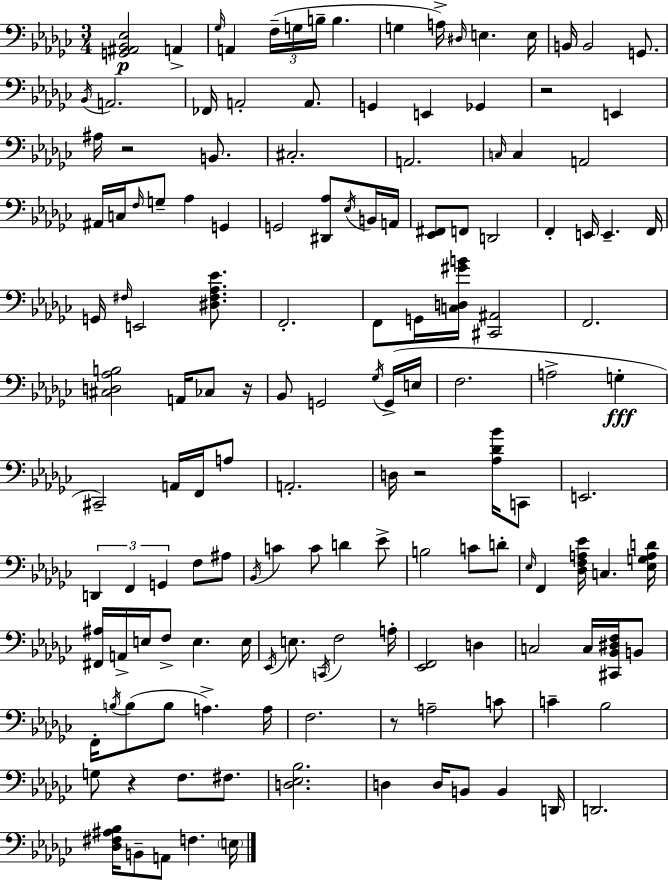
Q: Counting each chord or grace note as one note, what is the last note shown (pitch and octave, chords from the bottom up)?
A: E3